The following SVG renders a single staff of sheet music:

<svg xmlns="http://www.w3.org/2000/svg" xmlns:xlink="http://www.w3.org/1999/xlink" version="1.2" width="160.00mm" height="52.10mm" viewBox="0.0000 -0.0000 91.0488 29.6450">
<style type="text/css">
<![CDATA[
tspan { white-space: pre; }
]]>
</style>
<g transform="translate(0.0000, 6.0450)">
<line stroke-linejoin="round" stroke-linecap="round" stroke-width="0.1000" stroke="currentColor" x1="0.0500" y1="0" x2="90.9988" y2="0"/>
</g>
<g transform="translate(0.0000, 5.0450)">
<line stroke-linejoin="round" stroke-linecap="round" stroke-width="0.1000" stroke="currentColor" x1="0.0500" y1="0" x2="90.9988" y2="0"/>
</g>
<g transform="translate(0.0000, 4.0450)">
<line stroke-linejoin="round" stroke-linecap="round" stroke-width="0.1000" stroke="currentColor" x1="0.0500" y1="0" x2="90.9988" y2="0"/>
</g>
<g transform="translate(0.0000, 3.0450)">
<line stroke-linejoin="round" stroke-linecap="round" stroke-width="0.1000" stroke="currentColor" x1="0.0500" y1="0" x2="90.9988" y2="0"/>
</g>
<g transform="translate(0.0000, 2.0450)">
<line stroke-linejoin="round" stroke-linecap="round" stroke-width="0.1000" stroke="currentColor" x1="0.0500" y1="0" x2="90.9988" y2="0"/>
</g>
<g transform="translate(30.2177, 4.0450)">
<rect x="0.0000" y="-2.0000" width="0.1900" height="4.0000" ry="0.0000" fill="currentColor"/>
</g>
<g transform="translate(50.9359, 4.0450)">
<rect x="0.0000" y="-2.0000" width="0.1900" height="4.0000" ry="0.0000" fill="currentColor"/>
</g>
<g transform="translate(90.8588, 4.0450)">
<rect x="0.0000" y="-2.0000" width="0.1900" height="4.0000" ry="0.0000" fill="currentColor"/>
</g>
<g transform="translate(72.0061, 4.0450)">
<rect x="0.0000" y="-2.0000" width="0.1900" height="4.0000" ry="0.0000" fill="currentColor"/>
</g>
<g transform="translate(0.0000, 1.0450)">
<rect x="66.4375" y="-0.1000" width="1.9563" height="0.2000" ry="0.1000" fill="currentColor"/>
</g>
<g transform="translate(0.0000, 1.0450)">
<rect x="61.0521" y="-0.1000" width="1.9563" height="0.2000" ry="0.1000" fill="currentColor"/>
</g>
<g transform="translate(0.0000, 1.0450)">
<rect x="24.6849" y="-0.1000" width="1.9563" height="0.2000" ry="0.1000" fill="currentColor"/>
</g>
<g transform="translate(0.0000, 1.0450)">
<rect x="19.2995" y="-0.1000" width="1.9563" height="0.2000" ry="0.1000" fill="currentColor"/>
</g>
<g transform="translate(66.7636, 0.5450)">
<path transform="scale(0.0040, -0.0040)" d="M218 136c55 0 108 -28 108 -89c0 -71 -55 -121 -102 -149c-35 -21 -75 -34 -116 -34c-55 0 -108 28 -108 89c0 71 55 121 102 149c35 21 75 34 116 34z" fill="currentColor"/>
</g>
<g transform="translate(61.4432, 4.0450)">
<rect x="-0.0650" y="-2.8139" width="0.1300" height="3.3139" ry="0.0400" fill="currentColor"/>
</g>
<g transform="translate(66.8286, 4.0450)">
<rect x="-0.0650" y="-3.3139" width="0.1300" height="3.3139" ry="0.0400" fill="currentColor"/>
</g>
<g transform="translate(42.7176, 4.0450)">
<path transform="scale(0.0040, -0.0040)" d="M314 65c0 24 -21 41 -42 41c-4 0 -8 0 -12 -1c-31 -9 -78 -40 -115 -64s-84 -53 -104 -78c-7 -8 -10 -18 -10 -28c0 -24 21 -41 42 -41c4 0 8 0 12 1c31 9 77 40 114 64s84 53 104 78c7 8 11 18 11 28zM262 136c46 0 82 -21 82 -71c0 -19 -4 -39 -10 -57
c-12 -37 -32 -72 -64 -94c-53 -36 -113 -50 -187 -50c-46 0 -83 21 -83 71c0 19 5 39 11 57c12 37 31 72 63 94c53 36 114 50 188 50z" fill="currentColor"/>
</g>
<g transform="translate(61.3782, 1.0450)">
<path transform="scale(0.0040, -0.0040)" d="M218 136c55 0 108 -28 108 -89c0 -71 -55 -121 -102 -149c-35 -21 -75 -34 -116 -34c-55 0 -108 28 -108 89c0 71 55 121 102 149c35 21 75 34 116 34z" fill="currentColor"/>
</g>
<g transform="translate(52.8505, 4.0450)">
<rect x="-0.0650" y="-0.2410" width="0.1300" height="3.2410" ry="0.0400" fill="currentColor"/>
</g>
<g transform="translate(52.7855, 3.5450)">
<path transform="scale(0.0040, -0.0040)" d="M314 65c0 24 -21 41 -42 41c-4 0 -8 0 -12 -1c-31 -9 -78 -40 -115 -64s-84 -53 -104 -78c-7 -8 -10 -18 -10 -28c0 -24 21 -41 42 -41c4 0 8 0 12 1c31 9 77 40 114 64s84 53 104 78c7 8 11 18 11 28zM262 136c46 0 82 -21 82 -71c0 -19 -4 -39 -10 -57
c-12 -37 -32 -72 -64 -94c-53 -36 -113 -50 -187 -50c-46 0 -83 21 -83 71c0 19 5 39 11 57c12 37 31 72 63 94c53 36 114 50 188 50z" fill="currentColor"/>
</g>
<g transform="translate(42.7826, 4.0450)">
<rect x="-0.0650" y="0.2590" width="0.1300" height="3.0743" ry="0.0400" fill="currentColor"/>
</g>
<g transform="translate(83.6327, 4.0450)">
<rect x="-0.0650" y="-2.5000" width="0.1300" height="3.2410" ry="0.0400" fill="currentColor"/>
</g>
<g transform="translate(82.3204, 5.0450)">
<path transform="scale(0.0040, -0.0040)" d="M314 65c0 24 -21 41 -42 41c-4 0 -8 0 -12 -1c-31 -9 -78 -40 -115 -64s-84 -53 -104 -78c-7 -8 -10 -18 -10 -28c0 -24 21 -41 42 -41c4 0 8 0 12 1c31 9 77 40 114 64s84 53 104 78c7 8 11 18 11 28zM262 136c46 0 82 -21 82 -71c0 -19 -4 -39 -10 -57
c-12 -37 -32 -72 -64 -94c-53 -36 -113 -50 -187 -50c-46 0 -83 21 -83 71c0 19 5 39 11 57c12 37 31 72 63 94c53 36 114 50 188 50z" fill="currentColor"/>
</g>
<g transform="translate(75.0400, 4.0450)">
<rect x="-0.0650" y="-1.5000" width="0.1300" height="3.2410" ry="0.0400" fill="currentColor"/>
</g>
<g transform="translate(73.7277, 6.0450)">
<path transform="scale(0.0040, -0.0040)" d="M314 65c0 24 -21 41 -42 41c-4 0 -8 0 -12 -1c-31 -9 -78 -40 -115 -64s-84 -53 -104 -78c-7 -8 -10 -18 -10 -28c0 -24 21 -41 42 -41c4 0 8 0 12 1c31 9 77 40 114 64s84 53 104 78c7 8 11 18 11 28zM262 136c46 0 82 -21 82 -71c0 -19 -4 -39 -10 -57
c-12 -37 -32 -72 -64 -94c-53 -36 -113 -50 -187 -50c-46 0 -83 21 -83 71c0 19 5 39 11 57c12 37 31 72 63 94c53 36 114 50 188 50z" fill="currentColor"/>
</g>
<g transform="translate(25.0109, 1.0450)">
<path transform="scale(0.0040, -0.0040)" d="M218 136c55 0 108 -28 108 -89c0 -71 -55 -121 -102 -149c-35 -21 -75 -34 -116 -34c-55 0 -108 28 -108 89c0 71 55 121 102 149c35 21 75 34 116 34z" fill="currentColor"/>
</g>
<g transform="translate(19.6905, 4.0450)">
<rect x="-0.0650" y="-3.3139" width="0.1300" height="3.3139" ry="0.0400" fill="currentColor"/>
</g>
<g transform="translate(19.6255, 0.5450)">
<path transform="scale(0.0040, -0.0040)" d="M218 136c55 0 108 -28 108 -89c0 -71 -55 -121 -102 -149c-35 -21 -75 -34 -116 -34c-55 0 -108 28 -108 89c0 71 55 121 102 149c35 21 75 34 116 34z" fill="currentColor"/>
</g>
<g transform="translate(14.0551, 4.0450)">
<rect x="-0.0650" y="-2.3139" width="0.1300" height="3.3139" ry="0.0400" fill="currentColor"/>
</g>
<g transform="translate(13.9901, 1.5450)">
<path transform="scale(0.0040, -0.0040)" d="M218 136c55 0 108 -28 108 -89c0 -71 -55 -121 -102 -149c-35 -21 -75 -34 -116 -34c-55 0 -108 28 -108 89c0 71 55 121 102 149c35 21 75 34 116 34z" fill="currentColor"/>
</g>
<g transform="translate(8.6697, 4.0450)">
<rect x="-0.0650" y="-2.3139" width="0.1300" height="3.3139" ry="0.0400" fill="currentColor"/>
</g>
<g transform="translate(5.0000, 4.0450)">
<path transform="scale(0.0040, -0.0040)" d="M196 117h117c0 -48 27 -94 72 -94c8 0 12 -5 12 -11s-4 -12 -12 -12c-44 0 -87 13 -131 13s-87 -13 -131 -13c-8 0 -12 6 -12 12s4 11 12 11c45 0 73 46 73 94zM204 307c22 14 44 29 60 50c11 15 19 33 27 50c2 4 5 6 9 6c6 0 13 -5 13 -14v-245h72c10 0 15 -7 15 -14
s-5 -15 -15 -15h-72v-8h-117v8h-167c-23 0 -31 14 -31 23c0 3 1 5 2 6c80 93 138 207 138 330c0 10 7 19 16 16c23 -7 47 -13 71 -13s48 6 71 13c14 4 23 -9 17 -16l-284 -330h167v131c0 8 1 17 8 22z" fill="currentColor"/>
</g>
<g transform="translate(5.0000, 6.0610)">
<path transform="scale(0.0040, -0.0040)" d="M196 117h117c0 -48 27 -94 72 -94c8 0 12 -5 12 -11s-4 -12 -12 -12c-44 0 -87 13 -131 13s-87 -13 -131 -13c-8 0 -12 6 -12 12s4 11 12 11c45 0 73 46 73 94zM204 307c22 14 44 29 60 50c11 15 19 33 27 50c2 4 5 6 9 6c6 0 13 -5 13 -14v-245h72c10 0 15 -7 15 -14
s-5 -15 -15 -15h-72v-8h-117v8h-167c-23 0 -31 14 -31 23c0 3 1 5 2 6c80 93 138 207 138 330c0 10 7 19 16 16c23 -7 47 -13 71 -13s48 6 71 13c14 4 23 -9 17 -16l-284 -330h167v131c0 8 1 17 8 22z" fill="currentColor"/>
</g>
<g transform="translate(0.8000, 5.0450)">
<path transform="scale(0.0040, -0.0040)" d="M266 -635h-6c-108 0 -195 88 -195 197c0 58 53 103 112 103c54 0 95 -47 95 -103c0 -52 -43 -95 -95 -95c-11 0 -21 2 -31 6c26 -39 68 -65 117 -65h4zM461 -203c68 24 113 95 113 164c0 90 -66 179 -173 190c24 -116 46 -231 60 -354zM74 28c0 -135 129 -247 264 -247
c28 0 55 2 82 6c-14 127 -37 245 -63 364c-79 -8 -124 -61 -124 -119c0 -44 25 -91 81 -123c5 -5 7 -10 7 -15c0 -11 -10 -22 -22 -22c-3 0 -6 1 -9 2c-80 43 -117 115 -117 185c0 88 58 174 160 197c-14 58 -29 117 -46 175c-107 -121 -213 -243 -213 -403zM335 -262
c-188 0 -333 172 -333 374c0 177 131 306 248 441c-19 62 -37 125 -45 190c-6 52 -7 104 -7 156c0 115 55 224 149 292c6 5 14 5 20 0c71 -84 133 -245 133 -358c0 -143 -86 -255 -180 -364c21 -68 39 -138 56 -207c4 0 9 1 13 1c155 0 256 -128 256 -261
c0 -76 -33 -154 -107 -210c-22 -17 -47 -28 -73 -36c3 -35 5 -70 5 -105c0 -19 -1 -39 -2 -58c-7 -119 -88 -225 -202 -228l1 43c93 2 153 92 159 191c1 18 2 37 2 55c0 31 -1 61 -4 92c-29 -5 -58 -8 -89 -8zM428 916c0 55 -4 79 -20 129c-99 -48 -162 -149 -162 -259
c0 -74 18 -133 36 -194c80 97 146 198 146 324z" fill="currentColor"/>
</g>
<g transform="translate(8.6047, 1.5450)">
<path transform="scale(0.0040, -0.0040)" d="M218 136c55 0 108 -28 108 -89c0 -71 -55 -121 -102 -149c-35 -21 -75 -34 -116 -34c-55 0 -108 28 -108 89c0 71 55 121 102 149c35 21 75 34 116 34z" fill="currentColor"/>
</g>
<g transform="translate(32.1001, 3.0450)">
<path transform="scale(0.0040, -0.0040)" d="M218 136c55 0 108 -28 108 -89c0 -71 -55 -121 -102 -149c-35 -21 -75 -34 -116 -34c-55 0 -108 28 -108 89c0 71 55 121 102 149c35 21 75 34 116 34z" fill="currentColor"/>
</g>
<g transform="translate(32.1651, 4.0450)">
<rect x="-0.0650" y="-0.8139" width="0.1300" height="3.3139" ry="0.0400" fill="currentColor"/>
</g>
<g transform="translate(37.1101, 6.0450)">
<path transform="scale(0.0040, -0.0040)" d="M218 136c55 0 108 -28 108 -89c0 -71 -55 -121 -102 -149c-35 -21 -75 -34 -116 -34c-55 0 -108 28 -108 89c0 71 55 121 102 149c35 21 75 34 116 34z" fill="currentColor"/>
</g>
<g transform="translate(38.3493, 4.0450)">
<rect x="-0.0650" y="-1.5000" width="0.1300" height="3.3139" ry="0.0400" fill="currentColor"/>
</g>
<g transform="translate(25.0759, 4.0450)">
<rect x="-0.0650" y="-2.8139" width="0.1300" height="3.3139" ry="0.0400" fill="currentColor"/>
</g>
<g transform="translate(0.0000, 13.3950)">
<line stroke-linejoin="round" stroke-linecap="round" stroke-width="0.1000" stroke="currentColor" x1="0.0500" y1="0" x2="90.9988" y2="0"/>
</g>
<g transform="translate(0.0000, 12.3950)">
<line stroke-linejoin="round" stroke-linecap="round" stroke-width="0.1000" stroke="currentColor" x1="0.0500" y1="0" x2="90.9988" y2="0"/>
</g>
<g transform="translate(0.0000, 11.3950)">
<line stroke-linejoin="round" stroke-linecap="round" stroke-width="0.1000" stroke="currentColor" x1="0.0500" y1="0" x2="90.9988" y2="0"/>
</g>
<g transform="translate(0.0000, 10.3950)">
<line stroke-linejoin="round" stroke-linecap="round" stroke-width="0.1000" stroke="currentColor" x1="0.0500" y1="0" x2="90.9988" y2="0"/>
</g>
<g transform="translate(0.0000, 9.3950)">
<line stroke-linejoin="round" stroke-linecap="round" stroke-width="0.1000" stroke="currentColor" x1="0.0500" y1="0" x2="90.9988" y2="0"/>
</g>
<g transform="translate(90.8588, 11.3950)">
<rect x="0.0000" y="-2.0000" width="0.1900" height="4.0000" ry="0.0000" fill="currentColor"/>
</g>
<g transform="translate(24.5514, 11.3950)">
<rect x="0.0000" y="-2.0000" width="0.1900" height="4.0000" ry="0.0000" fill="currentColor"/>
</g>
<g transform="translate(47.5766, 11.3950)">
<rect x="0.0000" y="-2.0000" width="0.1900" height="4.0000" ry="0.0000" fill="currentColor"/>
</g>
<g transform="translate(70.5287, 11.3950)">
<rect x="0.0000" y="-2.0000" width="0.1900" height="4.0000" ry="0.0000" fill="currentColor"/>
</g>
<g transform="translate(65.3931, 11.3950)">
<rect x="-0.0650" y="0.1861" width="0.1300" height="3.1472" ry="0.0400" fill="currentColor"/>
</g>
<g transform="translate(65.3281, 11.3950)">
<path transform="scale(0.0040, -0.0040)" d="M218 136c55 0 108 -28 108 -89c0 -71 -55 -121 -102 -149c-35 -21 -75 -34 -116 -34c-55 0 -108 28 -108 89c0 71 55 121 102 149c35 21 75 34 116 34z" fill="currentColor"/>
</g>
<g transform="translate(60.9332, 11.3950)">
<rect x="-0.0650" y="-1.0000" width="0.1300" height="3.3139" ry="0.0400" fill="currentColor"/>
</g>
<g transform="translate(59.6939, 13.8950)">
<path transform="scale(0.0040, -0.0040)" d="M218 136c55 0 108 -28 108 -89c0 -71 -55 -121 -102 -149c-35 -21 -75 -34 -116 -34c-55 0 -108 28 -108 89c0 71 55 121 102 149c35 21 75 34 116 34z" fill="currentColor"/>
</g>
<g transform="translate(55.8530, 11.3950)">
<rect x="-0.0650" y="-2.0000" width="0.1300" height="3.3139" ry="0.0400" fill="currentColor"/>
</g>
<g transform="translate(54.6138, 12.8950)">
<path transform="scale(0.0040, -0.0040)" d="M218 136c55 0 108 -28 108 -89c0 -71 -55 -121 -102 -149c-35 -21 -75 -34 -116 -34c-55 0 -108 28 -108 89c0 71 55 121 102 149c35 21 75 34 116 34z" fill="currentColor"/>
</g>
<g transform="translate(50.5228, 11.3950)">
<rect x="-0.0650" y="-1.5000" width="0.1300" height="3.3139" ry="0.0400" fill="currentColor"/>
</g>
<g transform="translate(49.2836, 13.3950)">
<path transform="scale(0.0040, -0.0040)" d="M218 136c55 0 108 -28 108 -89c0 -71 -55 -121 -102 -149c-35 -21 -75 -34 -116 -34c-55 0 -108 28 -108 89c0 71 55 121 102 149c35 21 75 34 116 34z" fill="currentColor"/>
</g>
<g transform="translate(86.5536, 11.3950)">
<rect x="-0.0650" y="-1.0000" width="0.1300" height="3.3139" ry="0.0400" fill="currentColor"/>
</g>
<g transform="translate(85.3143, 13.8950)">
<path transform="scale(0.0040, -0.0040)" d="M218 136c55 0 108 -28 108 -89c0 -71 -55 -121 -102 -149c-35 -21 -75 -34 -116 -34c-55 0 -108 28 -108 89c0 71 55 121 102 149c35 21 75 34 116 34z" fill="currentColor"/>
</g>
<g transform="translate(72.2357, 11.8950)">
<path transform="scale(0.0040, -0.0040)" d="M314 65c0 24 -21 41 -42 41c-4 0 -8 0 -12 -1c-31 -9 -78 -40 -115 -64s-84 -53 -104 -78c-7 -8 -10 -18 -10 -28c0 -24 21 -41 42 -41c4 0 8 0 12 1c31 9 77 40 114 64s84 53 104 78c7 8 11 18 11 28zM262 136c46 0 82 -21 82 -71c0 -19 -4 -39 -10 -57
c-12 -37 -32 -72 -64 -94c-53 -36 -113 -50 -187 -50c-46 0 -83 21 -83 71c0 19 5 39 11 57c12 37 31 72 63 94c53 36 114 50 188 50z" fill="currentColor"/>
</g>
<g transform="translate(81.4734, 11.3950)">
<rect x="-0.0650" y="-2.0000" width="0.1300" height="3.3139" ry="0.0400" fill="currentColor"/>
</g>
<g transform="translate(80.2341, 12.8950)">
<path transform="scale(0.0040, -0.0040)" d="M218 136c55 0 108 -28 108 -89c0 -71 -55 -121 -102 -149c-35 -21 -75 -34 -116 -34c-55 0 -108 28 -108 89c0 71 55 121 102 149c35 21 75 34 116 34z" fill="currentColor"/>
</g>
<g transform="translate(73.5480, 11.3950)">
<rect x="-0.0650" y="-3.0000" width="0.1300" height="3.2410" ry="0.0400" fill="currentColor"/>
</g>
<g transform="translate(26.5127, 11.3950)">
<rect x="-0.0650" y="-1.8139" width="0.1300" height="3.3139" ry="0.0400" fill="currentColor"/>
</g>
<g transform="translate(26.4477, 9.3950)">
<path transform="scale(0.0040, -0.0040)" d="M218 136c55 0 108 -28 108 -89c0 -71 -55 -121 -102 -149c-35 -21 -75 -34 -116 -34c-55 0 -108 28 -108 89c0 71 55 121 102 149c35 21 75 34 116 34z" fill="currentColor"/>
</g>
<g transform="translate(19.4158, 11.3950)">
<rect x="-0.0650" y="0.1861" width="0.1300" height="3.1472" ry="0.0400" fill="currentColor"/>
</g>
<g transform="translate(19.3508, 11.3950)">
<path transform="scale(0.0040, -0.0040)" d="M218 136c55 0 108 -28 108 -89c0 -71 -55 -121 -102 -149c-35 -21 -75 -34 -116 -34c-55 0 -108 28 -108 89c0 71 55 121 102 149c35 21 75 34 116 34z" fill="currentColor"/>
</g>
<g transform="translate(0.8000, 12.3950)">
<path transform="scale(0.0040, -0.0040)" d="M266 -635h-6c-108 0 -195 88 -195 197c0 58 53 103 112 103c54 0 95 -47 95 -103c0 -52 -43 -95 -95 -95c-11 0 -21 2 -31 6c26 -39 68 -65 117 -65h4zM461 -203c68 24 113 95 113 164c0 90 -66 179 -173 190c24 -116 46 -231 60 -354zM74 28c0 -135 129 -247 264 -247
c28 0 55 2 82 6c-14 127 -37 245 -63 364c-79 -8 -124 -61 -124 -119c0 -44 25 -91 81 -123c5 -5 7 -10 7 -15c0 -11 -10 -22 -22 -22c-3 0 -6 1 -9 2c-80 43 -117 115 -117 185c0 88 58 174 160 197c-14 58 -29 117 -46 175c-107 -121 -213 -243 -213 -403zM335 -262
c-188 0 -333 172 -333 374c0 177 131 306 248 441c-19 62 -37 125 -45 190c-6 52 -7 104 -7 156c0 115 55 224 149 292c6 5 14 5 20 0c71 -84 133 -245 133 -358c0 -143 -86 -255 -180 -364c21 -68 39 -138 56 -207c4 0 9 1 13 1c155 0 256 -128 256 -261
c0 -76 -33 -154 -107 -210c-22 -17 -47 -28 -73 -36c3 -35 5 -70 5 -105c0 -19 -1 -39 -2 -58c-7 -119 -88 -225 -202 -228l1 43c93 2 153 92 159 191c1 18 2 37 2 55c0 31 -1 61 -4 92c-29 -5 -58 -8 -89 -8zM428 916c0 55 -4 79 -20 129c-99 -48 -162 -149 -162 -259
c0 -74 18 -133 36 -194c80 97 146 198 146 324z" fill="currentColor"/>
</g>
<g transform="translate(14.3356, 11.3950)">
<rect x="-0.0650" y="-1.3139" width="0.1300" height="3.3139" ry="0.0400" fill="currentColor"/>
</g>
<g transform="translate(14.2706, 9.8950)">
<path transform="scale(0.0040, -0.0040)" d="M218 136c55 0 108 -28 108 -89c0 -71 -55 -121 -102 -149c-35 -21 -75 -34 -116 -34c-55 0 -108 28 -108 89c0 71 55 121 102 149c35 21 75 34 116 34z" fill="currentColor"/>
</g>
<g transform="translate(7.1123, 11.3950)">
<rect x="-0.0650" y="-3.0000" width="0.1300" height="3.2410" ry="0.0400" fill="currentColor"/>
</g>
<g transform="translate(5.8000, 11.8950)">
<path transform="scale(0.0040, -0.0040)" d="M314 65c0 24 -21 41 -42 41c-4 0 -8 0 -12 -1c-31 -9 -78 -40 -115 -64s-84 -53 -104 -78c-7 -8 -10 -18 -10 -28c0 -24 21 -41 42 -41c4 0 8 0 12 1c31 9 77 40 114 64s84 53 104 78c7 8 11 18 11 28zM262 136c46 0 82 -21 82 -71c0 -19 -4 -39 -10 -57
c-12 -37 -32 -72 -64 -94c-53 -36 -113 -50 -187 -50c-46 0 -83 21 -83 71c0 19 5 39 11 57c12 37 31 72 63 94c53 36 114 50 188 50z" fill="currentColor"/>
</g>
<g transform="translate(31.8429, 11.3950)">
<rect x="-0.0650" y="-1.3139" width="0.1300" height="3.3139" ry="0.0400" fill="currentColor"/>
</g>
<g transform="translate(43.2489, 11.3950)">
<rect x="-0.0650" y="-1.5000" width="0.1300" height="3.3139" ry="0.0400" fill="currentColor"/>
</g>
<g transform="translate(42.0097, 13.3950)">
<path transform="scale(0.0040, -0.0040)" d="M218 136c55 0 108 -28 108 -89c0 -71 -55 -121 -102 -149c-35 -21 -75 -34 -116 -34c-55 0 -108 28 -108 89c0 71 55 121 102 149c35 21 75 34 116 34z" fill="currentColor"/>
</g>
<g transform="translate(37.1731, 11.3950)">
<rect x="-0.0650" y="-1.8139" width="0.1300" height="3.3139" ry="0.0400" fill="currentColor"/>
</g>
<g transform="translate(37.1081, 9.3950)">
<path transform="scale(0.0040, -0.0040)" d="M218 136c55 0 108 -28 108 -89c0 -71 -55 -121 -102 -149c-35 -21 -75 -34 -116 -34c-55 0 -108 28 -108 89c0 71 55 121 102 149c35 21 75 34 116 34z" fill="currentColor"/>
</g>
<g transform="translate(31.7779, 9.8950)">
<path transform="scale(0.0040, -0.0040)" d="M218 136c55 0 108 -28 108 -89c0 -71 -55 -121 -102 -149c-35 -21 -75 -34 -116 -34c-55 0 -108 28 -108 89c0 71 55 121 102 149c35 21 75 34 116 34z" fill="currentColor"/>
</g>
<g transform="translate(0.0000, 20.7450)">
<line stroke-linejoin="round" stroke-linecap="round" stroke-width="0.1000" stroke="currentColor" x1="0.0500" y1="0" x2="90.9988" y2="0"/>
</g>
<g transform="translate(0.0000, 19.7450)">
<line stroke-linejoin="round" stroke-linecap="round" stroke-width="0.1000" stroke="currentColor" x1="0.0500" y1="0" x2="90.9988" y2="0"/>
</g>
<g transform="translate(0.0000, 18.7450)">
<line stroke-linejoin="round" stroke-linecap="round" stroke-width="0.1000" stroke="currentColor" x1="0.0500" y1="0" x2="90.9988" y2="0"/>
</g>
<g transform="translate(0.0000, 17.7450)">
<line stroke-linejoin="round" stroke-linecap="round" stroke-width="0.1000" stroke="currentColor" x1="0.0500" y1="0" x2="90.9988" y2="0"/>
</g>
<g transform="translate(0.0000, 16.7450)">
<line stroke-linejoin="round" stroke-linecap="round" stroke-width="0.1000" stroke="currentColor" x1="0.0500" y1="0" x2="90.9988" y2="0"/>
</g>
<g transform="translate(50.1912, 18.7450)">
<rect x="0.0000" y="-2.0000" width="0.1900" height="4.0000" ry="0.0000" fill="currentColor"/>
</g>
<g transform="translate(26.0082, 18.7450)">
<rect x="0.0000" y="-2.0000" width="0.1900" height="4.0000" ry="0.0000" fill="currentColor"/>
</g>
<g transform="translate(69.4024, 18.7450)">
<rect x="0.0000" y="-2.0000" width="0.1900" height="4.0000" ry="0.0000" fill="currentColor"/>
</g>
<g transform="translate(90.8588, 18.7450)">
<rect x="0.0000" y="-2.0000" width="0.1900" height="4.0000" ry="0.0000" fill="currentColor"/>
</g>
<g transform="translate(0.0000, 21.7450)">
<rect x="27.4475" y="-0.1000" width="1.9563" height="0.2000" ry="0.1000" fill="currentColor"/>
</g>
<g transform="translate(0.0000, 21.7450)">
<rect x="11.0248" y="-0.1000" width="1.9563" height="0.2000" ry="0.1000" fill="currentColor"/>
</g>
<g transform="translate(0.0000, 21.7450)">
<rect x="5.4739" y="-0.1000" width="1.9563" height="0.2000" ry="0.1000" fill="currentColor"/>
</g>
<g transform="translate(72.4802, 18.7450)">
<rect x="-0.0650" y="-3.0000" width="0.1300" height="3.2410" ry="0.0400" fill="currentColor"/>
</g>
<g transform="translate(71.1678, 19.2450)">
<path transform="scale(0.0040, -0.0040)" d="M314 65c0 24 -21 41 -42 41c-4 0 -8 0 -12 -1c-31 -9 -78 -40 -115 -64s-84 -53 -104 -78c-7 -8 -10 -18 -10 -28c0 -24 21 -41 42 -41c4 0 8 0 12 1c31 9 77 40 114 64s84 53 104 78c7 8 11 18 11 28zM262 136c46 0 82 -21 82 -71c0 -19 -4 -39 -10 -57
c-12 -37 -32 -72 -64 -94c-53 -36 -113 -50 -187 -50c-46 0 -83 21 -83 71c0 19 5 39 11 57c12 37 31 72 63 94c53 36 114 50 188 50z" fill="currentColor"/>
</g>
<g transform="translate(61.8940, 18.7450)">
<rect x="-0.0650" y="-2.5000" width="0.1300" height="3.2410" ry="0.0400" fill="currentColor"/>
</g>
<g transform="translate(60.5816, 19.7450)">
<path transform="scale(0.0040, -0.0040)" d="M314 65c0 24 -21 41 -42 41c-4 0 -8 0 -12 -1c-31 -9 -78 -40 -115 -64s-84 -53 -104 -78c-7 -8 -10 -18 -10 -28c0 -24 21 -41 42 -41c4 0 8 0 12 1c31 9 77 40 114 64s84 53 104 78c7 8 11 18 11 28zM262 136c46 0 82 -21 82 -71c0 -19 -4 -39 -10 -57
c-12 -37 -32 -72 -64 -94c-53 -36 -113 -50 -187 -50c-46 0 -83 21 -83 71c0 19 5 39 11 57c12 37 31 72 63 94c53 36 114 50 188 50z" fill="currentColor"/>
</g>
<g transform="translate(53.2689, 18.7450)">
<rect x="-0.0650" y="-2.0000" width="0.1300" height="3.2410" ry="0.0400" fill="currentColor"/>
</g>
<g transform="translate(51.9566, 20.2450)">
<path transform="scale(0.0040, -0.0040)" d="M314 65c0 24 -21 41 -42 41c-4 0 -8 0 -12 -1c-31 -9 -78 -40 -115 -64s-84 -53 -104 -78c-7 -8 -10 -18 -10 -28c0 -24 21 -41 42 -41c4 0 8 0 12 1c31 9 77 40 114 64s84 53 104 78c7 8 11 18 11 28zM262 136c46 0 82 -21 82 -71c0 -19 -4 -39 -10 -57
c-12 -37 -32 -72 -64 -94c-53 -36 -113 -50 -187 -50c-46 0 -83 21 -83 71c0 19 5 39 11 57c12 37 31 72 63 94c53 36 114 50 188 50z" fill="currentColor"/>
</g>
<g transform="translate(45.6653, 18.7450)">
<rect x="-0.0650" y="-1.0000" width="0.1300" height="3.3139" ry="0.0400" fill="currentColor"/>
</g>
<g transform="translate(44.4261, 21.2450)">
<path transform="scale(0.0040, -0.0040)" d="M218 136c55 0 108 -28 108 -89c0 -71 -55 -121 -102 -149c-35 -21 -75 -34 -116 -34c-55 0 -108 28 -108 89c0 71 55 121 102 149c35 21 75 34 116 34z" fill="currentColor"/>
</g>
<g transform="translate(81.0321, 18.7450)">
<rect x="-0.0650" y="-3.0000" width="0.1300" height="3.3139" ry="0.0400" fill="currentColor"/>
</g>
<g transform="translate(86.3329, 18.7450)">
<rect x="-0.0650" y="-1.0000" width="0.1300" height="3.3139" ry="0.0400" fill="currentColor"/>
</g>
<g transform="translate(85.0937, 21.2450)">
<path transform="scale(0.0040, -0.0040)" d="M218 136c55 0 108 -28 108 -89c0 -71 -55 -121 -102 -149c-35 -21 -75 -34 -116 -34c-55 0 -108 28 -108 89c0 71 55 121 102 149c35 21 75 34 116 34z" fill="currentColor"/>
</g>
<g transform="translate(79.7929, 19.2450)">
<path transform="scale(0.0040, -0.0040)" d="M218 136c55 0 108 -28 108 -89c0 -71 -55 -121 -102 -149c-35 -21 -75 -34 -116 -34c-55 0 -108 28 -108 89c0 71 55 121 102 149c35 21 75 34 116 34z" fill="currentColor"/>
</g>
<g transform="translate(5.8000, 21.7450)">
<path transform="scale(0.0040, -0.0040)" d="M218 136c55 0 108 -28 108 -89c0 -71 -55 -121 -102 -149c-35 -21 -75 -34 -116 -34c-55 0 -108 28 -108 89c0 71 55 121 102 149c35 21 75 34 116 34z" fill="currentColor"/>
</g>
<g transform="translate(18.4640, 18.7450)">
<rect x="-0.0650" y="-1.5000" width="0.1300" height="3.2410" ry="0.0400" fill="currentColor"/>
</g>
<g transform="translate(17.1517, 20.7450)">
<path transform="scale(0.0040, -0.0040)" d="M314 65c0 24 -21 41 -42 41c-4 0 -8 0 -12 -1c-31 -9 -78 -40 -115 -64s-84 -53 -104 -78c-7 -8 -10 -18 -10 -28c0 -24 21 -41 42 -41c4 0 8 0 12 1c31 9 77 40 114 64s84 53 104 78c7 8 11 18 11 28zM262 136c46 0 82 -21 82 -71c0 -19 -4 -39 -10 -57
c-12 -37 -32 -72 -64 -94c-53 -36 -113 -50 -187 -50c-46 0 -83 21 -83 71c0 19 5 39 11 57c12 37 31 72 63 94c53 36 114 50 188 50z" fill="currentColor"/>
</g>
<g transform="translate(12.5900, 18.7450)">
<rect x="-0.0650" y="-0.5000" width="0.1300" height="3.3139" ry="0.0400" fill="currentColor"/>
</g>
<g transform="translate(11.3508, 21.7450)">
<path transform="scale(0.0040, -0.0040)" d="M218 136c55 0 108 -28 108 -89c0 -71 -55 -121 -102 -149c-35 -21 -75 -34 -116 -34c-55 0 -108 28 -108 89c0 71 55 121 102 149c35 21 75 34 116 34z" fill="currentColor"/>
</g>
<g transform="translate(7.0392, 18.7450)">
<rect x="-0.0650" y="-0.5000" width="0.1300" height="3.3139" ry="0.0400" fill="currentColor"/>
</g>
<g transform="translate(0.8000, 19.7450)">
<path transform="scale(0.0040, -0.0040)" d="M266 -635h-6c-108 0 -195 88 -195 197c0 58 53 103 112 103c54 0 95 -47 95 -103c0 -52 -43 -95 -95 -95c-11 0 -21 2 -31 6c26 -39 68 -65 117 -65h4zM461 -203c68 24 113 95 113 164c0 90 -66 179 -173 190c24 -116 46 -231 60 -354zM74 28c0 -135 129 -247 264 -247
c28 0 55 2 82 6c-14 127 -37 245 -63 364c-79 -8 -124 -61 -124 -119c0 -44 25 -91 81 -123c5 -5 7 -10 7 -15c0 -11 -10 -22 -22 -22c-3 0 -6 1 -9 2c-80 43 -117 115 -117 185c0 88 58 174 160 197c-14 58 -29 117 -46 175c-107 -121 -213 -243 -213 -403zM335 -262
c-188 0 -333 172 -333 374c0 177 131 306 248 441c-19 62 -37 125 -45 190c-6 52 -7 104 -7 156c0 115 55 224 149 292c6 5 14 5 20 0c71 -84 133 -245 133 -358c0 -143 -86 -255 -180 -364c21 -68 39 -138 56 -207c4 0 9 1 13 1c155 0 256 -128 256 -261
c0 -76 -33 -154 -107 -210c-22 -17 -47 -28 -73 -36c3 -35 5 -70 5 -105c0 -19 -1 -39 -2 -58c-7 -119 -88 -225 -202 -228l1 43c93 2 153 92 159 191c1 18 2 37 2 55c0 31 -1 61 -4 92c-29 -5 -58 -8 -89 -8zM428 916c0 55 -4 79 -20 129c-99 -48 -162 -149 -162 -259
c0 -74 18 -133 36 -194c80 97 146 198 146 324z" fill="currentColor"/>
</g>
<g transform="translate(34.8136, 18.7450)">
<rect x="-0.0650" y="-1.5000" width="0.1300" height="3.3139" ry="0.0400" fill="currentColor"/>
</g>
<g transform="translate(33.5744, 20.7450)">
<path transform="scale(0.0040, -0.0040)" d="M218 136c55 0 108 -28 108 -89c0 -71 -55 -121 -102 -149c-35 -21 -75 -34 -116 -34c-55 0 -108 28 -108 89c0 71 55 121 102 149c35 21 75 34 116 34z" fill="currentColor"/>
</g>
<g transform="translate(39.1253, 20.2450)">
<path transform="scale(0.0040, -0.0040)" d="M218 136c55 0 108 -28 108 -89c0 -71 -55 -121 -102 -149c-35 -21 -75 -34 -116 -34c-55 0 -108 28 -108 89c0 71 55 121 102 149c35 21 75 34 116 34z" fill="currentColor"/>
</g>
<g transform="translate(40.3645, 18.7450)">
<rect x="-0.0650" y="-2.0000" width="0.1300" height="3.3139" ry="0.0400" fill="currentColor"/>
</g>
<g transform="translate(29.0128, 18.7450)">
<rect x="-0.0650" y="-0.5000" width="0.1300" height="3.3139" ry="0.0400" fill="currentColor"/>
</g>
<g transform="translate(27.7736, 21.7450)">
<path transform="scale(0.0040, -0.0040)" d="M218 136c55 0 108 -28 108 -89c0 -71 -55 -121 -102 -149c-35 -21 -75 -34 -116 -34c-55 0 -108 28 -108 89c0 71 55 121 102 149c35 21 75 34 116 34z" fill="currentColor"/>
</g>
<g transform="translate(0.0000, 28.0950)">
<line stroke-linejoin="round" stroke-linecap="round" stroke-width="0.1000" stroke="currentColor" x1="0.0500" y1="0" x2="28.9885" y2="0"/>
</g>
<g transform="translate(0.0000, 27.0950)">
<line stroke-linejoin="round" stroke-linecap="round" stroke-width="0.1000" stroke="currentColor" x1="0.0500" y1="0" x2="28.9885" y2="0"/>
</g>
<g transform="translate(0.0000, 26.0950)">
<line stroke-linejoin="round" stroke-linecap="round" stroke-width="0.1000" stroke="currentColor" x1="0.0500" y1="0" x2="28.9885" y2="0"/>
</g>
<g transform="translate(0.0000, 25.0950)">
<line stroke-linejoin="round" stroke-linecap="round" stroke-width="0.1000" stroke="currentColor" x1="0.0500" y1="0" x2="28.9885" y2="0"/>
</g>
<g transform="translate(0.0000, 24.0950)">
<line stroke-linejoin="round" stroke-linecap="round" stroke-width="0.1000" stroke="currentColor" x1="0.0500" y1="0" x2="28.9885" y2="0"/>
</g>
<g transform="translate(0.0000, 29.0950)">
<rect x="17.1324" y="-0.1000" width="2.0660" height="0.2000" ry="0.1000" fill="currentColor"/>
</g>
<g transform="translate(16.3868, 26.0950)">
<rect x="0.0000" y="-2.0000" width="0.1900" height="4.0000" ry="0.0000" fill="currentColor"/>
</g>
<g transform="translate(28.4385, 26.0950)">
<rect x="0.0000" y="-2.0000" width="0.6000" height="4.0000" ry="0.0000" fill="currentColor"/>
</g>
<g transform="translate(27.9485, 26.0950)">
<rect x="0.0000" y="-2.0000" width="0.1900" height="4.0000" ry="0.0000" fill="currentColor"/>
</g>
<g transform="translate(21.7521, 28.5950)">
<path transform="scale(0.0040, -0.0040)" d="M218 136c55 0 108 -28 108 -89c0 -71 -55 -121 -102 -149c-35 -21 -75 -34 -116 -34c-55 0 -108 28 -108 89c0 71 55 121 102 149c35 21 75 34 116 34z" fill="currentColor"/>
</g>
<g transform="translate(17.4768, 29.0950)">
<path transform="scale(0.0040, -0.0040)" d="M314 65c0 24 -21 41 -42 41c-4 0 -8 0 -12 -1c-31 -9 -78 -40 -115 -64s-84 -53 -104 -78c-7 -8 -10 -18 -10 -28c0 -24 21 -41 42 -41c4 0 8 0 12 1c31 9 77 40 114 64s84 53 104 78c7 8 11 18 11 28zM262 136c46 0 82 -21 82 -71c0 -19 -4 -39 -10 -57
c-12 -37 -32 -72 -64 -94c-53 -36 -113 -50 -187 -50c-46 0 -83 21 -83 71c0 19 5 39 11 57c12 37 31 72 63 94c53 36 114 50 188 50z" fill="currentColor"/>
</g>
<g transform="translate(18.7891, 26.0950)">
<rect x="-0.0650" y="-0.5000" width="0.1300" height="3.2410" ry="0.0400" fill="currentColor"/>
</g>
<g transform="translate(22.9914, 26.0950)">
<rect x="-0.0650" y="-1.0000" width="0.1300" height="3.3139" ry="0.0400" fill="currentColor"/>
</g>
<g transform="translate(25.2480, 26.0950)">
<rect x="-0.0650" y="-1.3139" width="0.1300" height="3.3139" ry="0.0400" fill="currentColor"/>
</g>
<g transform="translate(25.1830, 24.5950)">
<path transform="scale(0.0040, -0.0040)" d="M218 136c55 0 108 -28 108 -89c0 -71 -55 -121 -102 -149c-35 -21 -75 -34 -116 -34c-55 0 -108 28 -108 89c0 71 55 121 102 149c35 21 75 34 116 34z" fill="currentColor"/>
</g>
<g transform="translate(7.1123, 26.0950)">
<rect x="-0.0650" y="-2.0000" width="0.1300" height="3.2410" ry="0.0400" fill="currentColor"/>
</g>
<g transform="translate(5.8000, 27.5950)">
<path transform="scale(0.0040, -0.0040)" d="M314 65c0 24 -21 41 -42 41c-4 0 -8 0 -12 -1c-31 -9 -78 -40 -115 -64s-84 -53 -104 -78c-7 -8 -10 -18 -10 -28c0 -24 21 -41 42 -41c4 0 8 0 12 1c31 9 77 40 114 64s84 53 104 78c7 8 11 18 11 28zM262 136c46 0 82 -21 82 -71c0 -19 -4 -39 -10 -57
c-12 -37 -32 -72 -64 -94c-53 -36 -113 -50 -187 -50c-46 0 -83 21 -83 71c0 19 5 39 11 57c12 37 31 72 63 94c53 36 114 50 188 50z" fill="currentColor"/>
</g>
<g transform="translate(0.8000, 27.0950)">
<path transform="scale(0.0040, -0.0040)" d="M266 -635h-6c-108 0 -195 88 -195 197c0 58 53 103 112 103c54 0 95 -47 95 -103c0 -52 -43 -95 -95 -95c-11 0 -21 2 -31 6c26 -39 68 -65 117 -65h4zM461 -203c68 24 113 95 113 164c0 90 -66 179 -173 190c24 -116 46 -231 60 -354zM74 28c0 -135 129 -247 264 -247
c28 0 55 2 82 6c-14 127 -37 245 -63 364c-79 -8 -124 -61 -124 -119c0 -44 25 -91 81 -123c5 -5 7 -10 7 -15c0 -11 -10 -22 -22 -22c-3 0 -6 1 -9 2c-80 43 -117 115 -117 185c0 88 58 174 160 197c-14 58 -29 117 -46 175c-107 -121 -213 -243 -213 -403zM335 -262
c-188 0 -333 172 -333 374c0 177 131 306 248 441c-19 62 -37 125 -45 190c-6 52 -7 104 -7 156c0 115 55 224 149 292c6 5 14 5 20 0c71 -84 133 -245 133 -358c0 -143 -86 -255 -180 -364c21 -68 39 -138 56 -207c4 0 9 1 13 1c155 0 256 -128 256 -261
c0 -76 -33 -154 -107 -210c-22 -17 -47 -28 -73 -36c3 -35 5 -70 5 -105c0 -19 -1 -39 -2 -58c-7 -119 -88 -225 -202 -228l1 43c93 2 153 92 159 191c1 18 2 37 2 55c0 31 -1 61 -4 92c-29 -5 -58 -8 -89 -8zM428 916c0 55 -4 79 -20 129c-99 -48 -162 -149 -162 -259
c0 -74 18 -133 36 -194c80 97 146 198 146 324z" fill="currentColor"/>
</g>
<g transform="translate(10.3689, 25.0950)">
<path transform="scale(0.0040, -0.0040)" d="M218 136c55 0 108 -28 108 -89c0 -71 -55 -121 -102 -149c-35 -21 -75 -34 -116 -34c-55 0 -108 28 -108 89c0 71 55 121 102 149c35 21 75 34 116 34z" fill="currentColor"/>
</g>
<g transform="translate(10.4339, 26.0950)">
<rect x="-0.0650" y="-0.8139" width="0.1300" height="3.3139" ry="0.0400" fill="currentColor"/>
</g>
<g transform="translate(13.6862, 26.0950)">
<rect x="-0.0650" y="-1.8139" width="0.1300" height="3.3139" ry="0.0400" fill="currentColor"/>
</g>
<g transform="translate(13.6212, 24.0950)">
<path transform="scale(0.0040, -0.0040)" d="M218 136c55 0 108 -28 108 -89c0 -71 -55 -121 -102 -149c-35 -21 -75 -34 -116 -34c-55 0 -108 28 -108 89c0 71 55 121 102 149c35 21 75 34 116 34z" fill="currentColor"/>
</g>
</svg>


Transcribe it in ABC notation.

X:1
T:
M:4/4
L:1/8
K:C
g2 g2 b2 a2 | d2 E2 B4 | c4 a2 b2 | E4 G4 |
A4 e2 B2 | f2 e2 f2 E2 | E2 F2 D2 B2 | A4 F2 D2 |
C2 C2 E4 | C2 E2 F2 D2 | F4 G4 | A4 A2 D2 |
F4 d2 f2 | C4 D2 e2 |]